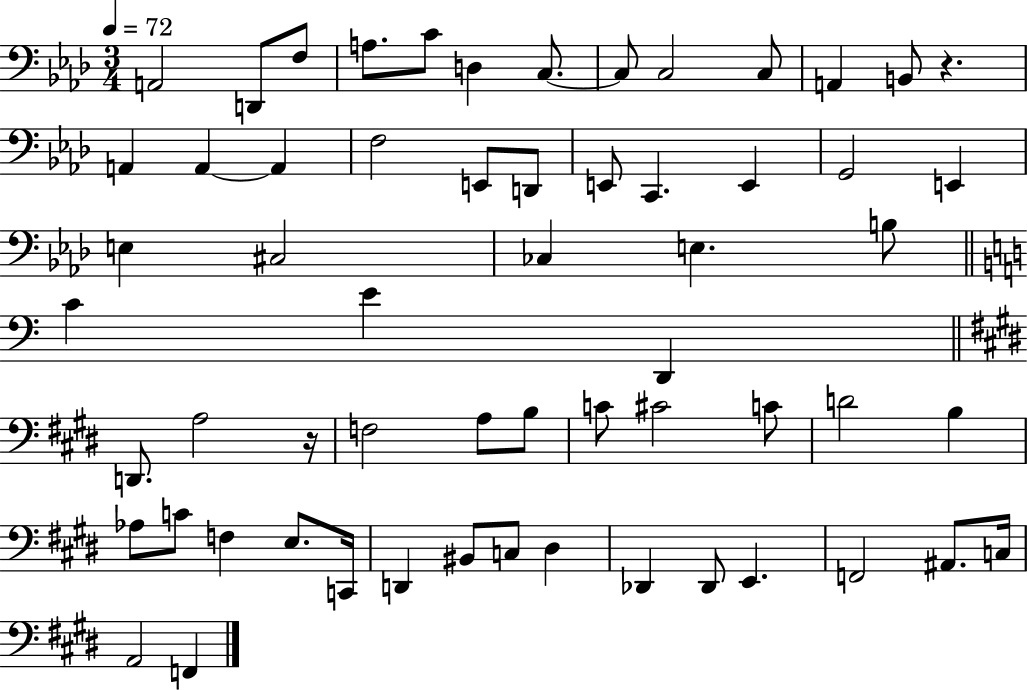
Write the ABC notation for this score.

X:1
T:
M:3/4
L:1/8
Q:1/4=72
K:Ab clef=bass
=A,,4 =D,, F, | =A,3/2 C =D,2 C,3/2- | C, C,4 C, | =A,,2 =B,, z3 |
=A,,2 =A,,2- =A,,2 | F,4 =E,, =D,, | =E,, C,,3 =E,,2 | G,,4 =E,,2 |
=E,2 ^C,4 | _C,2 =E,3 =B, ||
K:C clef=bass
C2 E2 D,,2 ||
K:E clef=bass
=D,,3/2 A,4 z/2 | =F,4 A, B, | =C ^C4 =C | =D4 B,2 |
_A, =C =F,2 E,3/2 =C,,/2 | =D,,2 ^B,, =C, ^D,2 | _D,,2 _D,, E,,3 | =F,,4 ^A,,3/2 =C,/2 |
A,,4 =F,,2 |]